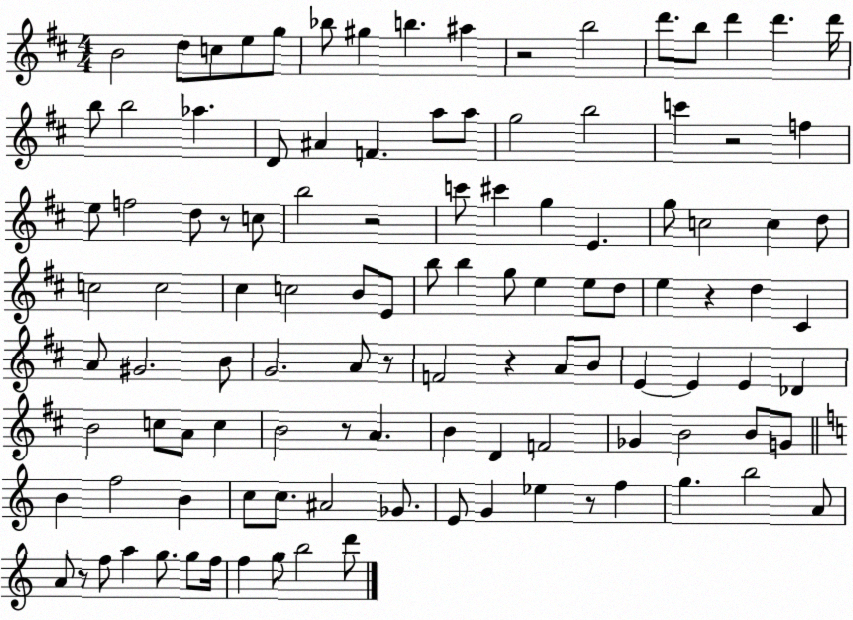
X:1
T:
M:4/4
L:1/8
K:D
B4 d =c e g | _b ^g2 =b3 ^a2 | z4 b4 | d'3/2 b d'2 d'3 d'/2 |
b b4 _a3 | D ^A2 =F3 =a =a | g4 b4 | =c'2 z4 =f2 |
e =f4 d z =c | b4 z4 | =c' ^c'2 g2 E3 | g =c4 =c2 d |
=c4 =c4 | c2 =c4 B E | b b2 g e2 e d | e2 z2 d2 C2 |
A ^G6 B | G6 A z | =F4 z2 A B | E2- E2 E2 _D2 |
B4 =c A =c2 | B4 z A3 | B2 D2 =F4 | _G2 B4 B =G ||
K:Am
B2 f4 B2 | c c3/2 ^A4 _G3/2 | E G2 _e2 z f2 | g3 b4 A |
A z f a2 g3/2 g f/2 | f2 g b4 d' |]